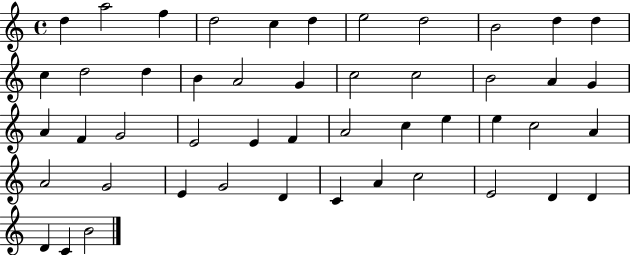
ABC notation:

X:1
T:
M:C
L:1/8
K:C
d2 a4 f2 | d4 c2 d2 | e4 d4 | B4 d2 d2 |
c2 d4 d2 | B2 A4 G2 | c4 c4 | B4 A2 G2 |
A2 F2 G4 | E4 E2 F2 | A4 c2 e2 | e2 c4 A2 |
A4 G4 | E2 G4 D2 | C2 A2 c4 | E4 D2 D2 |
D2 C2 B4 |]